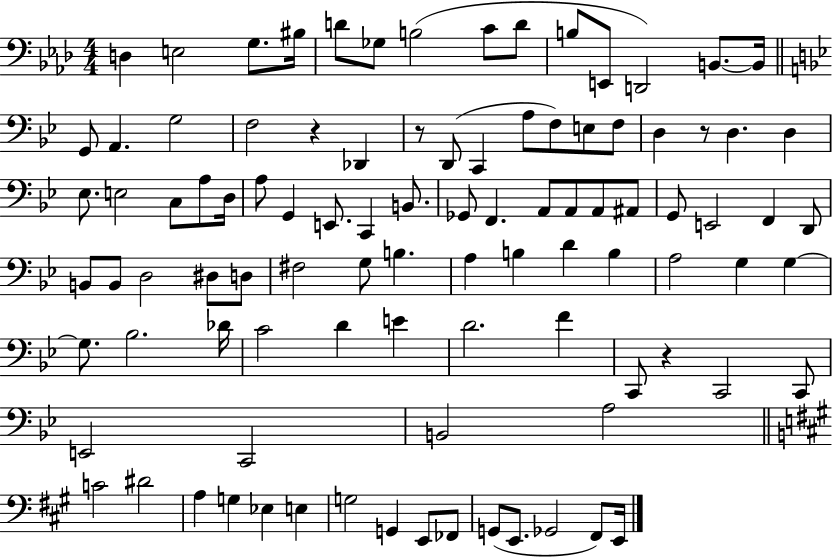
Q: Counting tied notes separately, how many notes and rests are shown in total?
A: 97